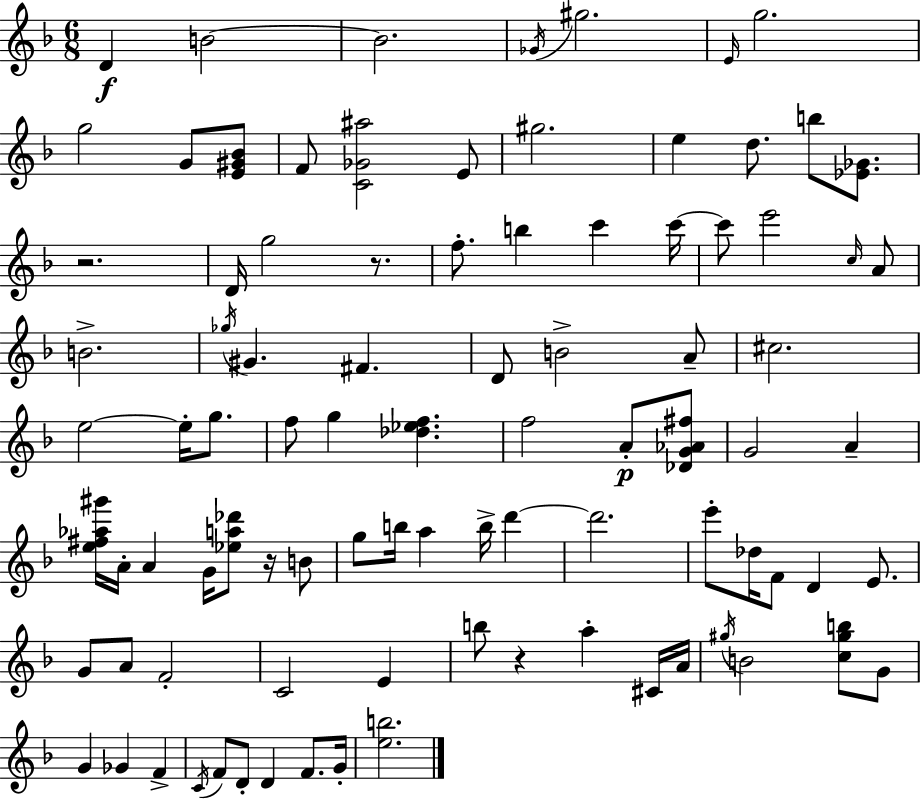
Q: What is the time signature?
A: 6/8